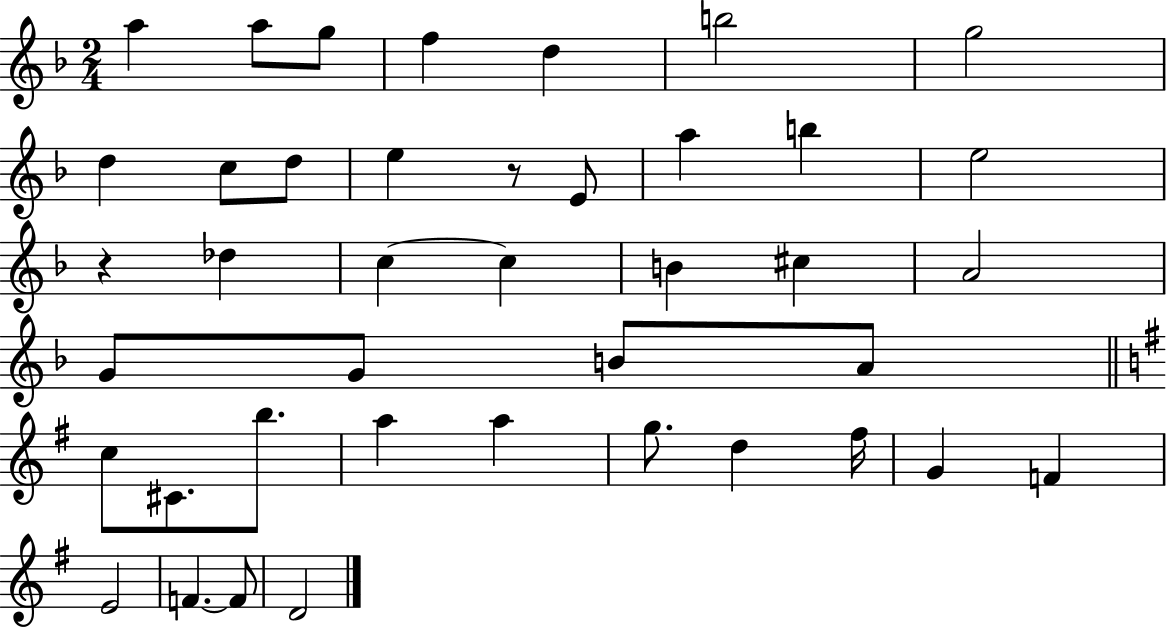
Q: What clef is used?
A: treble